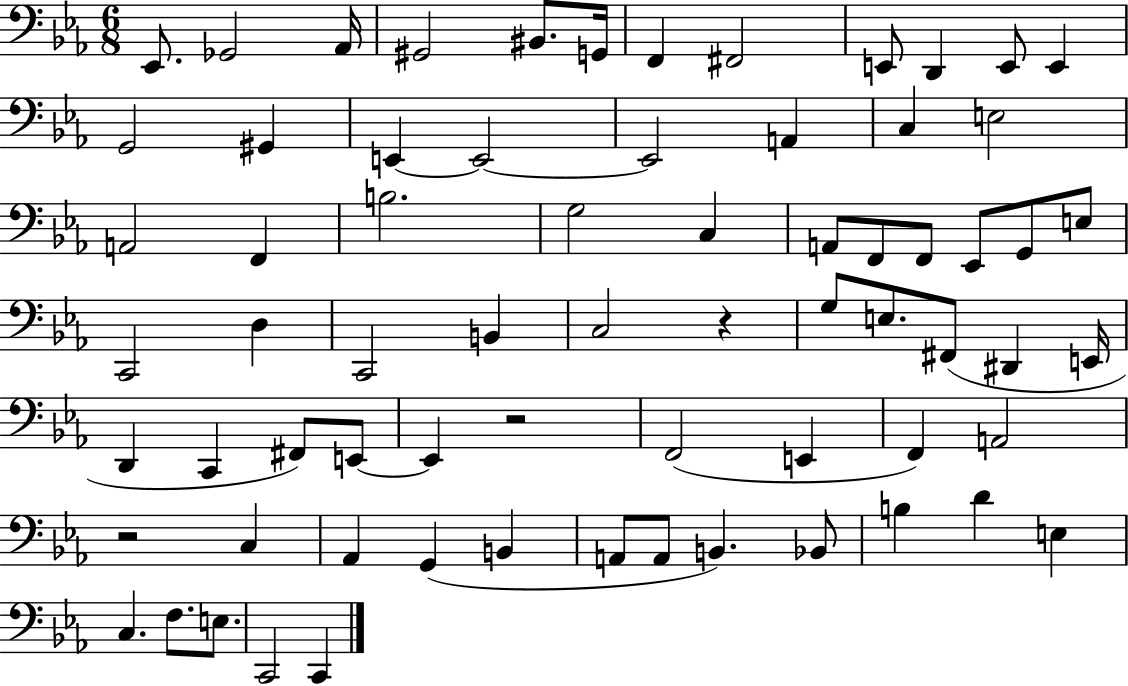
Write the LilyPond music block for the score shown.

{
  \clef bass
  \numericTimeSignature
  \time 6/8
  \key ees \major
  ees,8. ges,2 aes,16 | gis,2 bis,8. g,16 | f,4 fis,2 | e,8 d,4 e,8 e,4 | \break g,2 gis,4 | e,4~ e,2~ | e,2 a,4 | c4 e2 | \break a,2 f,4 | b2. | g2 c4 | a,8 f,8 f,8 ees,8 g,8 e8 | \break c,2 d4 | c,2 b,4 | c2 r4 | g8 e8. fis,8( dis,4 e,16 | \break d,4 c,4 fis,8) e,8~ | e,4 r2 | f,2( e,4 | f,4) a,2 | \break r2 c4 | aes,4 g,4( b,4 | a,8 a,8 b,4.) bes,8 | b4 d'4 e4 | \break c4. f8. e8. | c,2 c,4 | \bar "|."
}